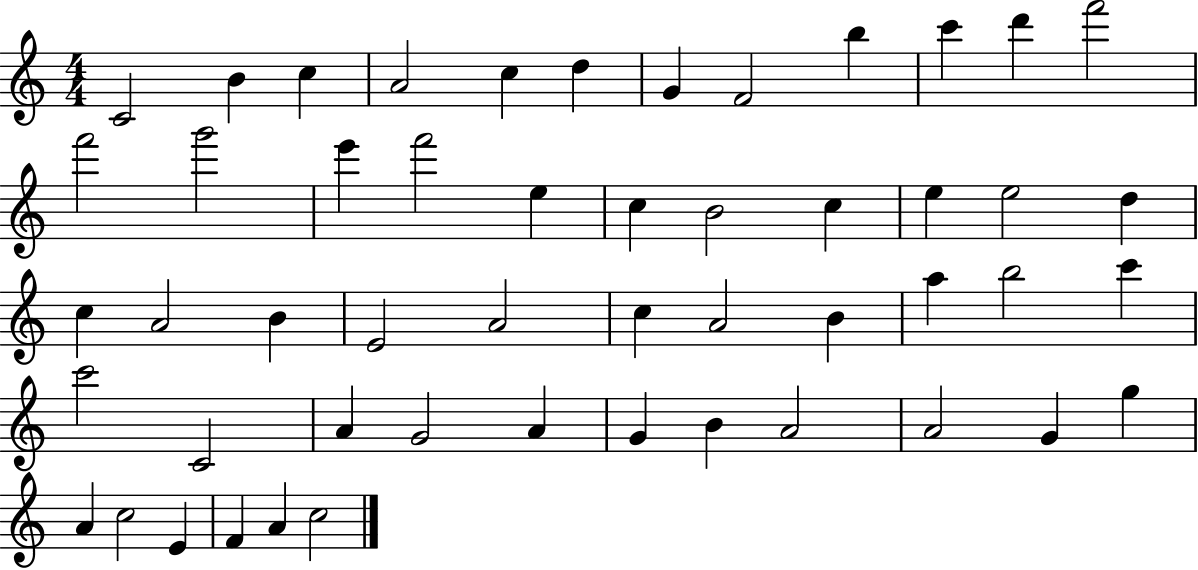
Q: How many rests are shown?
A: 0